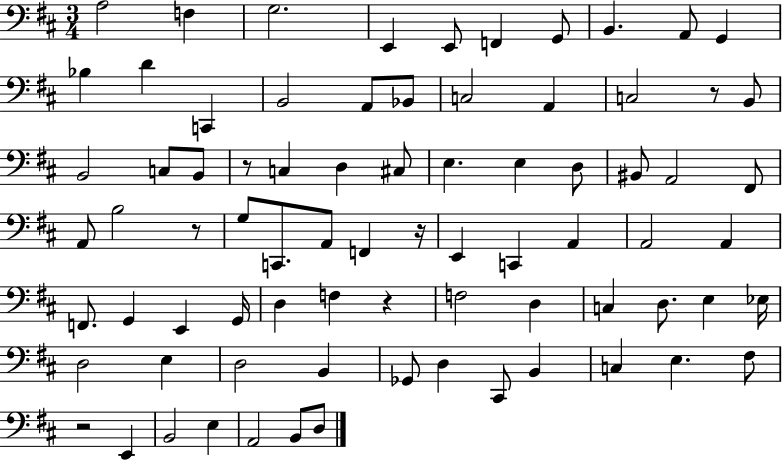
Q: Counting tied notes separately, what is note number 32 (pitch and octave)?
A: F#2